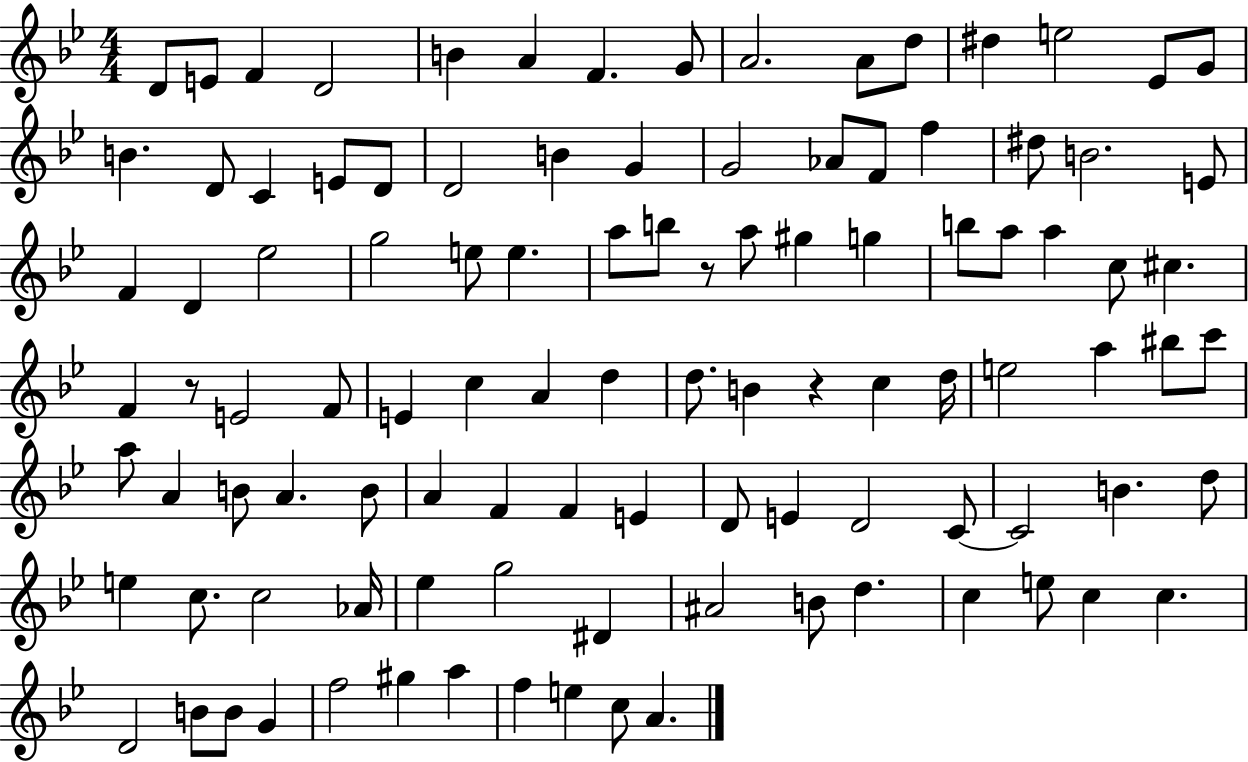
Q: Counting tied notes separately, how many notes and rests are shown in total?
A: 105